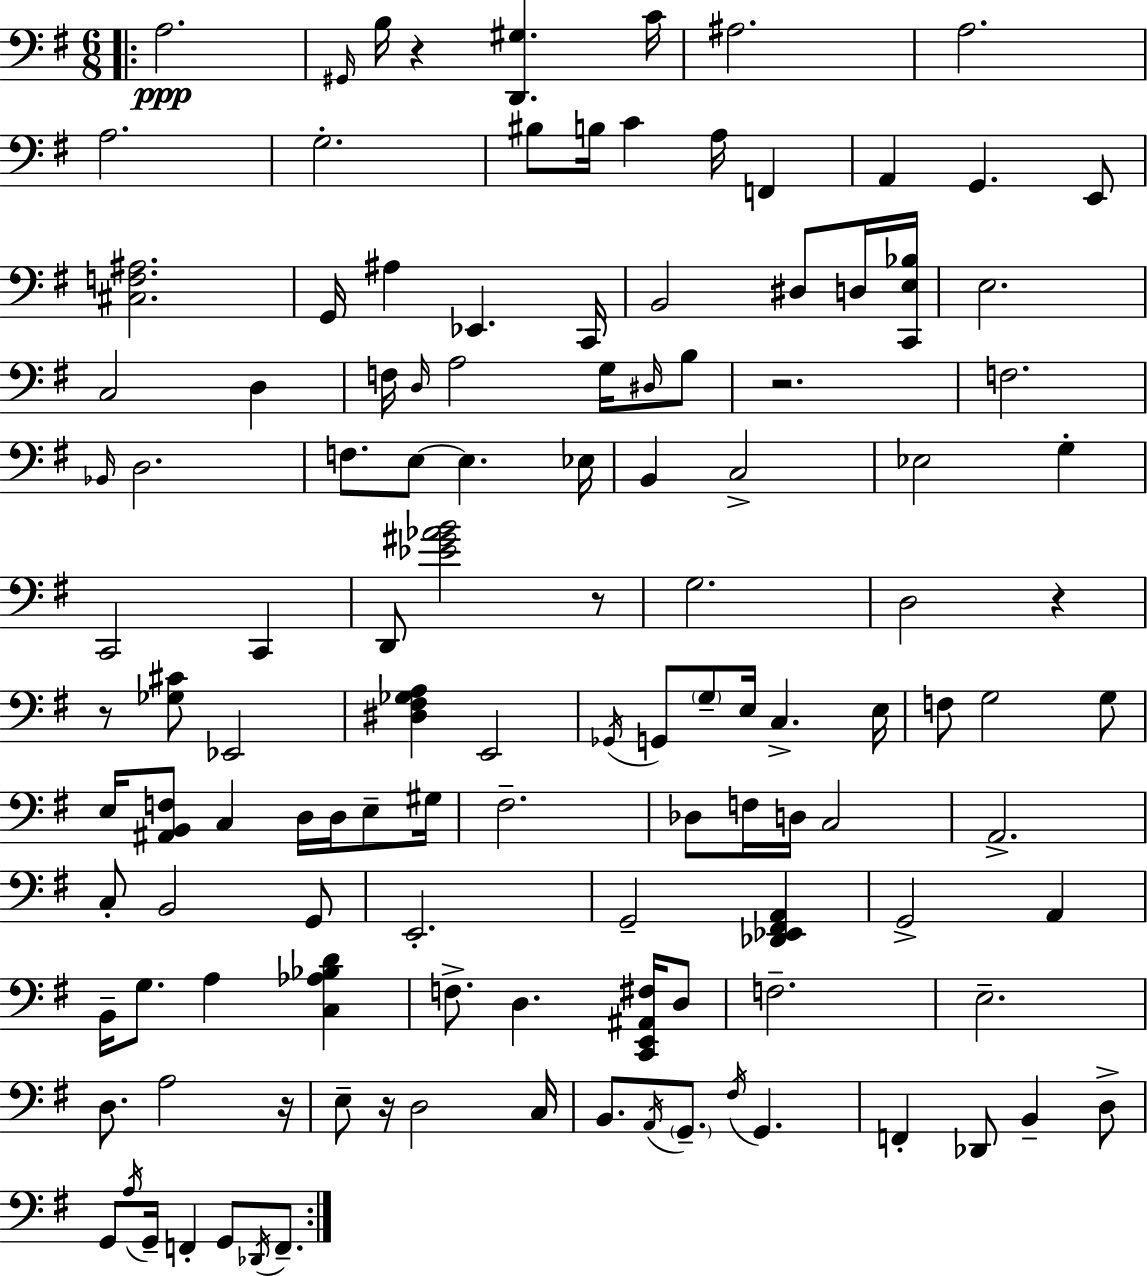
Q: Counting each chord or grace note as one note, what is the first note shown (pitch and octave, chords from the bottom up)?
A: A3